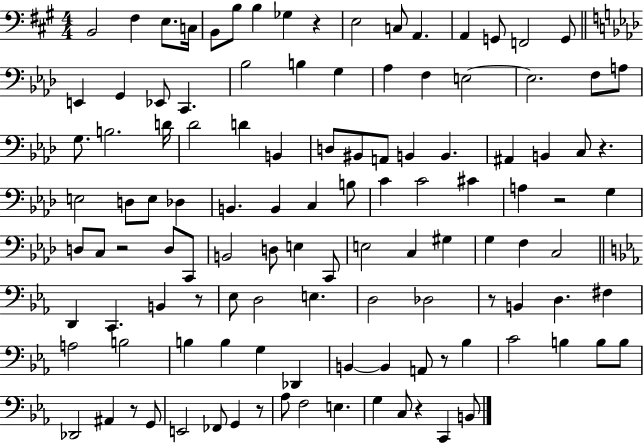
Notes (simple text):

B2/h F#3/q E3/e. C3/s B2/e B3/e B3/q Gb3/q R/q E3/h C3/e A2/q. A2/q G2/e F2/h G2/e E2/q G2/q Eb2/e C2/q. Bb3/h B3/q G3/q Ab3/q F3/q E3/h E3/h. F3/e A3/e G3/e. B3/h. D4/s Db4/h D4/q B2/q D3/e B#2/e A2/e B2/q B2/q. A#2/q B2/q C3/e R/q. E3/h D3/e E3/e Db3/q B2/q. B2/q C3/q B3/e C4/q C4/h C#4/q A3/q R/h G3/q D3/e C3/e R/h D3/e C2/e B2/h D3/e E3/q C2/e E3/h C3/q G#3/q G3/q F3/q C3/h D2/q C2/q. B2/q R/e Eb3/e D3/h E3/q. D3/h Db3/h R/e B2/q D3/q. F#3/q A3/h B3/h B3/q B3/q G3/q Db2/q B2/q B2/q A2/e R/e Bb3/q C4/h B3/q B3/e B3/e Db2/h A#2/q R/e G2/e E2/h Fb2/e G2/q R/e Ab3/e F3/h E3/q. G3/q C3/e R/q C2/q B2/e